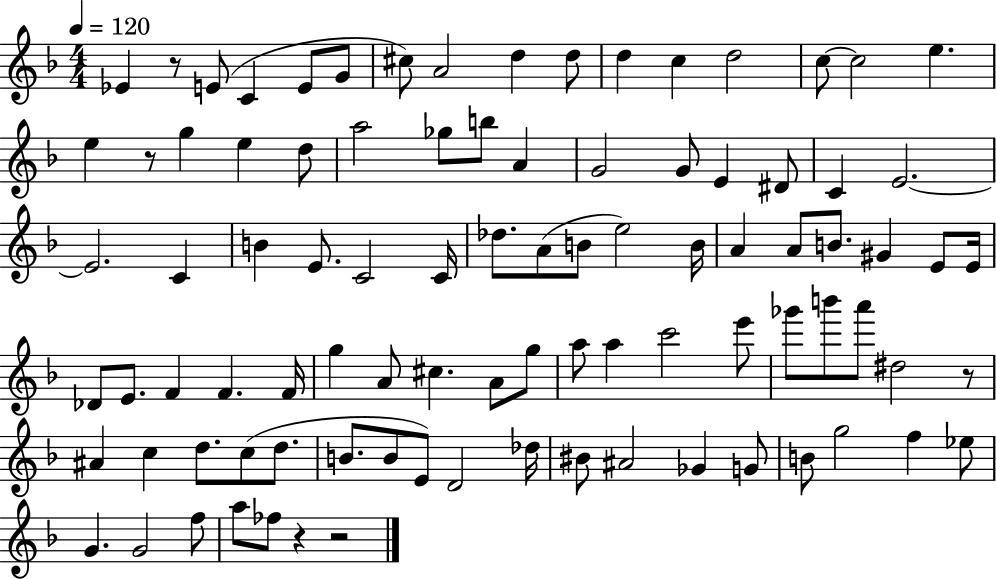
Eb4/q R/e E4/e C4/q E4/e G4/e C#5/e A4/h D5/q D5/e D5/q C5/q D5/h C5/e C5/h E5/q. E5/q R/e G5/q E5/q D5/e A5/h Gb5/e B5/e A4/q G4/h G4/e E4/q D#4/e C4/q E4/h. E4/h. C4/q B4/q E4/e. C4/h C4/s Db5/e. A4/e B4/e E5/h B4/s A4/q A4/e B4/e. G#4/q E4/e E4/s Db4/e E4/e. F4/q F4/q. F4/s G5/q A4/e C#5/q. A4/e G5/e A5/e A5/q C6/h E6/e Gb6/e B6/e A6/e D#5/h R/e A#4/q C5/q D5/e. C5/e D5/e. B4/e. B4/e E4/e D4/h Db5/s B#4/e A#4/h Gb4/q G4/e B4/e G5/h F5/q Eb5/e G4/q. G4/h F5/e A5/e Fb5/e R/q R/h